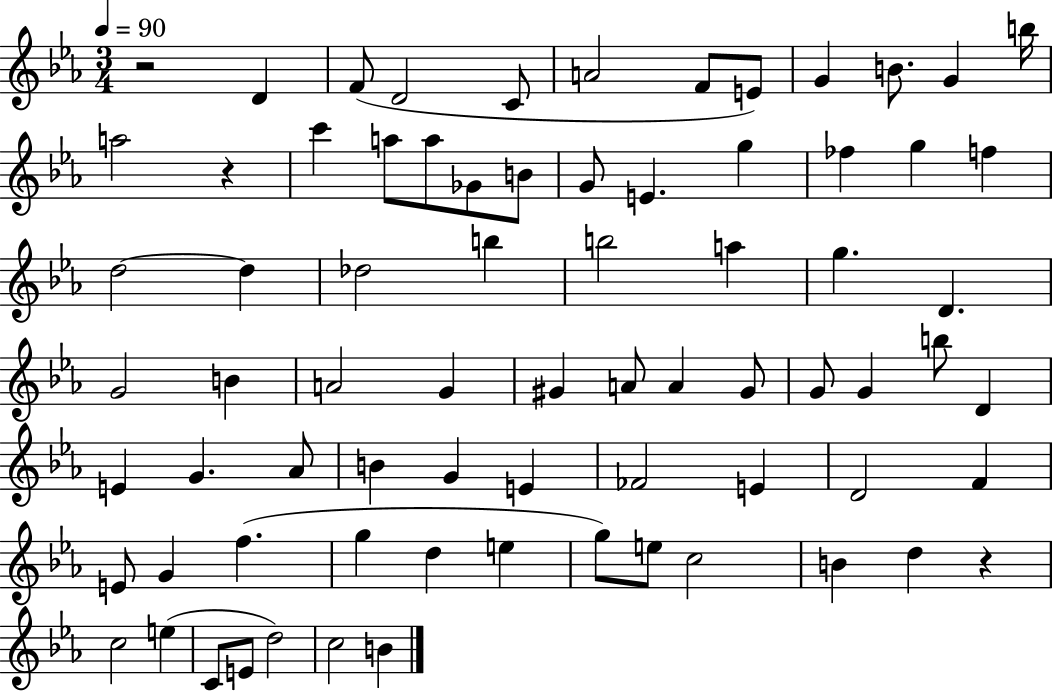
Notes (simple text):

R/h D4/q F4/e D4/h C4/e A4/h F4/e E4/e G4/q B4/e. G4/q B5/s A5/h R/q C6/q A5/e A5/e Gb4/e B4/e G4/e E4/q. G5/q Fb5/q G5/q F5/q D5/h D5/q Db5/h B5/q B5/h A5/q G5/q. D4/q. G4/h B4/q A4/h G4/q G#4/q A4/e A4/q G#4/e G4/e G4/q B5/e D4/q E4/q G4/q. Ab4/e B4/q G4/q E4/q Fb4/h E4/q D4/h F4/q E4/e G4/q F5/q. G5/q D5/q E5/q G5/e E5/e C5/h B4/q D5/q R/q C5/h E5/q C4/e E4/e D5/h C5/h B4/q